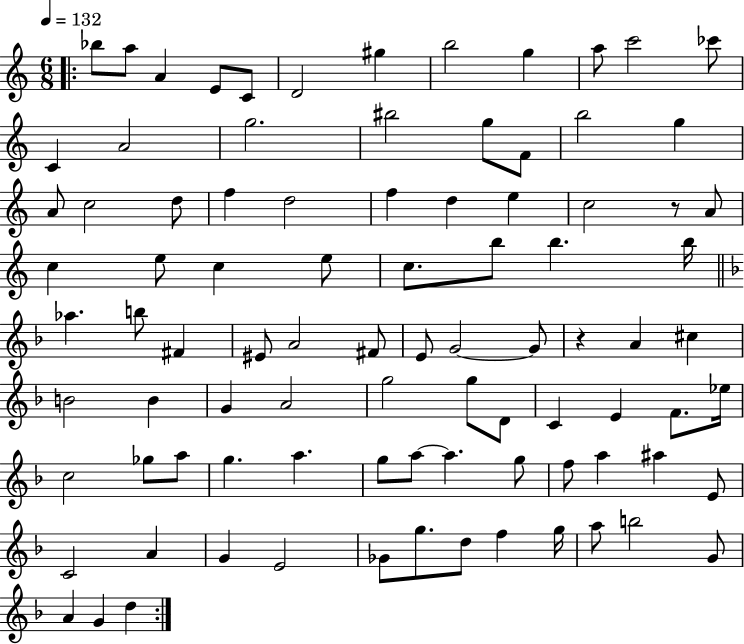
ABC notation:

X:1
T:
M:6/8
L:1/8
Q:1/4=132
K:C
|: _b a A2 E C | D4 ^g2 | b4 g2 | a c'4 _c' |
C2 A4 | g6 | ^b4 g F | b4 g2 |
A c4 d | f2 d4 | f2 d2 e2 | c4 z A |
c2 e c2 e | c3/2 b b3 b/2 ||
K:Dm
_a3 =b ^F2 | ^E A4 ^F | E G4- G | z2 A2 ^c2 |
=B4 =B2 | G2 A4 | g4 g D | C2 E2 F3/2 _e/2 |
c4 _g a | g3 a3 | g a- a3 g | f a2 ^a2 E |
C4 A2 | G2 E4 | _G =g3/2 d f2 =g/2 | a =b4 G |
A2 G2 d2 :|